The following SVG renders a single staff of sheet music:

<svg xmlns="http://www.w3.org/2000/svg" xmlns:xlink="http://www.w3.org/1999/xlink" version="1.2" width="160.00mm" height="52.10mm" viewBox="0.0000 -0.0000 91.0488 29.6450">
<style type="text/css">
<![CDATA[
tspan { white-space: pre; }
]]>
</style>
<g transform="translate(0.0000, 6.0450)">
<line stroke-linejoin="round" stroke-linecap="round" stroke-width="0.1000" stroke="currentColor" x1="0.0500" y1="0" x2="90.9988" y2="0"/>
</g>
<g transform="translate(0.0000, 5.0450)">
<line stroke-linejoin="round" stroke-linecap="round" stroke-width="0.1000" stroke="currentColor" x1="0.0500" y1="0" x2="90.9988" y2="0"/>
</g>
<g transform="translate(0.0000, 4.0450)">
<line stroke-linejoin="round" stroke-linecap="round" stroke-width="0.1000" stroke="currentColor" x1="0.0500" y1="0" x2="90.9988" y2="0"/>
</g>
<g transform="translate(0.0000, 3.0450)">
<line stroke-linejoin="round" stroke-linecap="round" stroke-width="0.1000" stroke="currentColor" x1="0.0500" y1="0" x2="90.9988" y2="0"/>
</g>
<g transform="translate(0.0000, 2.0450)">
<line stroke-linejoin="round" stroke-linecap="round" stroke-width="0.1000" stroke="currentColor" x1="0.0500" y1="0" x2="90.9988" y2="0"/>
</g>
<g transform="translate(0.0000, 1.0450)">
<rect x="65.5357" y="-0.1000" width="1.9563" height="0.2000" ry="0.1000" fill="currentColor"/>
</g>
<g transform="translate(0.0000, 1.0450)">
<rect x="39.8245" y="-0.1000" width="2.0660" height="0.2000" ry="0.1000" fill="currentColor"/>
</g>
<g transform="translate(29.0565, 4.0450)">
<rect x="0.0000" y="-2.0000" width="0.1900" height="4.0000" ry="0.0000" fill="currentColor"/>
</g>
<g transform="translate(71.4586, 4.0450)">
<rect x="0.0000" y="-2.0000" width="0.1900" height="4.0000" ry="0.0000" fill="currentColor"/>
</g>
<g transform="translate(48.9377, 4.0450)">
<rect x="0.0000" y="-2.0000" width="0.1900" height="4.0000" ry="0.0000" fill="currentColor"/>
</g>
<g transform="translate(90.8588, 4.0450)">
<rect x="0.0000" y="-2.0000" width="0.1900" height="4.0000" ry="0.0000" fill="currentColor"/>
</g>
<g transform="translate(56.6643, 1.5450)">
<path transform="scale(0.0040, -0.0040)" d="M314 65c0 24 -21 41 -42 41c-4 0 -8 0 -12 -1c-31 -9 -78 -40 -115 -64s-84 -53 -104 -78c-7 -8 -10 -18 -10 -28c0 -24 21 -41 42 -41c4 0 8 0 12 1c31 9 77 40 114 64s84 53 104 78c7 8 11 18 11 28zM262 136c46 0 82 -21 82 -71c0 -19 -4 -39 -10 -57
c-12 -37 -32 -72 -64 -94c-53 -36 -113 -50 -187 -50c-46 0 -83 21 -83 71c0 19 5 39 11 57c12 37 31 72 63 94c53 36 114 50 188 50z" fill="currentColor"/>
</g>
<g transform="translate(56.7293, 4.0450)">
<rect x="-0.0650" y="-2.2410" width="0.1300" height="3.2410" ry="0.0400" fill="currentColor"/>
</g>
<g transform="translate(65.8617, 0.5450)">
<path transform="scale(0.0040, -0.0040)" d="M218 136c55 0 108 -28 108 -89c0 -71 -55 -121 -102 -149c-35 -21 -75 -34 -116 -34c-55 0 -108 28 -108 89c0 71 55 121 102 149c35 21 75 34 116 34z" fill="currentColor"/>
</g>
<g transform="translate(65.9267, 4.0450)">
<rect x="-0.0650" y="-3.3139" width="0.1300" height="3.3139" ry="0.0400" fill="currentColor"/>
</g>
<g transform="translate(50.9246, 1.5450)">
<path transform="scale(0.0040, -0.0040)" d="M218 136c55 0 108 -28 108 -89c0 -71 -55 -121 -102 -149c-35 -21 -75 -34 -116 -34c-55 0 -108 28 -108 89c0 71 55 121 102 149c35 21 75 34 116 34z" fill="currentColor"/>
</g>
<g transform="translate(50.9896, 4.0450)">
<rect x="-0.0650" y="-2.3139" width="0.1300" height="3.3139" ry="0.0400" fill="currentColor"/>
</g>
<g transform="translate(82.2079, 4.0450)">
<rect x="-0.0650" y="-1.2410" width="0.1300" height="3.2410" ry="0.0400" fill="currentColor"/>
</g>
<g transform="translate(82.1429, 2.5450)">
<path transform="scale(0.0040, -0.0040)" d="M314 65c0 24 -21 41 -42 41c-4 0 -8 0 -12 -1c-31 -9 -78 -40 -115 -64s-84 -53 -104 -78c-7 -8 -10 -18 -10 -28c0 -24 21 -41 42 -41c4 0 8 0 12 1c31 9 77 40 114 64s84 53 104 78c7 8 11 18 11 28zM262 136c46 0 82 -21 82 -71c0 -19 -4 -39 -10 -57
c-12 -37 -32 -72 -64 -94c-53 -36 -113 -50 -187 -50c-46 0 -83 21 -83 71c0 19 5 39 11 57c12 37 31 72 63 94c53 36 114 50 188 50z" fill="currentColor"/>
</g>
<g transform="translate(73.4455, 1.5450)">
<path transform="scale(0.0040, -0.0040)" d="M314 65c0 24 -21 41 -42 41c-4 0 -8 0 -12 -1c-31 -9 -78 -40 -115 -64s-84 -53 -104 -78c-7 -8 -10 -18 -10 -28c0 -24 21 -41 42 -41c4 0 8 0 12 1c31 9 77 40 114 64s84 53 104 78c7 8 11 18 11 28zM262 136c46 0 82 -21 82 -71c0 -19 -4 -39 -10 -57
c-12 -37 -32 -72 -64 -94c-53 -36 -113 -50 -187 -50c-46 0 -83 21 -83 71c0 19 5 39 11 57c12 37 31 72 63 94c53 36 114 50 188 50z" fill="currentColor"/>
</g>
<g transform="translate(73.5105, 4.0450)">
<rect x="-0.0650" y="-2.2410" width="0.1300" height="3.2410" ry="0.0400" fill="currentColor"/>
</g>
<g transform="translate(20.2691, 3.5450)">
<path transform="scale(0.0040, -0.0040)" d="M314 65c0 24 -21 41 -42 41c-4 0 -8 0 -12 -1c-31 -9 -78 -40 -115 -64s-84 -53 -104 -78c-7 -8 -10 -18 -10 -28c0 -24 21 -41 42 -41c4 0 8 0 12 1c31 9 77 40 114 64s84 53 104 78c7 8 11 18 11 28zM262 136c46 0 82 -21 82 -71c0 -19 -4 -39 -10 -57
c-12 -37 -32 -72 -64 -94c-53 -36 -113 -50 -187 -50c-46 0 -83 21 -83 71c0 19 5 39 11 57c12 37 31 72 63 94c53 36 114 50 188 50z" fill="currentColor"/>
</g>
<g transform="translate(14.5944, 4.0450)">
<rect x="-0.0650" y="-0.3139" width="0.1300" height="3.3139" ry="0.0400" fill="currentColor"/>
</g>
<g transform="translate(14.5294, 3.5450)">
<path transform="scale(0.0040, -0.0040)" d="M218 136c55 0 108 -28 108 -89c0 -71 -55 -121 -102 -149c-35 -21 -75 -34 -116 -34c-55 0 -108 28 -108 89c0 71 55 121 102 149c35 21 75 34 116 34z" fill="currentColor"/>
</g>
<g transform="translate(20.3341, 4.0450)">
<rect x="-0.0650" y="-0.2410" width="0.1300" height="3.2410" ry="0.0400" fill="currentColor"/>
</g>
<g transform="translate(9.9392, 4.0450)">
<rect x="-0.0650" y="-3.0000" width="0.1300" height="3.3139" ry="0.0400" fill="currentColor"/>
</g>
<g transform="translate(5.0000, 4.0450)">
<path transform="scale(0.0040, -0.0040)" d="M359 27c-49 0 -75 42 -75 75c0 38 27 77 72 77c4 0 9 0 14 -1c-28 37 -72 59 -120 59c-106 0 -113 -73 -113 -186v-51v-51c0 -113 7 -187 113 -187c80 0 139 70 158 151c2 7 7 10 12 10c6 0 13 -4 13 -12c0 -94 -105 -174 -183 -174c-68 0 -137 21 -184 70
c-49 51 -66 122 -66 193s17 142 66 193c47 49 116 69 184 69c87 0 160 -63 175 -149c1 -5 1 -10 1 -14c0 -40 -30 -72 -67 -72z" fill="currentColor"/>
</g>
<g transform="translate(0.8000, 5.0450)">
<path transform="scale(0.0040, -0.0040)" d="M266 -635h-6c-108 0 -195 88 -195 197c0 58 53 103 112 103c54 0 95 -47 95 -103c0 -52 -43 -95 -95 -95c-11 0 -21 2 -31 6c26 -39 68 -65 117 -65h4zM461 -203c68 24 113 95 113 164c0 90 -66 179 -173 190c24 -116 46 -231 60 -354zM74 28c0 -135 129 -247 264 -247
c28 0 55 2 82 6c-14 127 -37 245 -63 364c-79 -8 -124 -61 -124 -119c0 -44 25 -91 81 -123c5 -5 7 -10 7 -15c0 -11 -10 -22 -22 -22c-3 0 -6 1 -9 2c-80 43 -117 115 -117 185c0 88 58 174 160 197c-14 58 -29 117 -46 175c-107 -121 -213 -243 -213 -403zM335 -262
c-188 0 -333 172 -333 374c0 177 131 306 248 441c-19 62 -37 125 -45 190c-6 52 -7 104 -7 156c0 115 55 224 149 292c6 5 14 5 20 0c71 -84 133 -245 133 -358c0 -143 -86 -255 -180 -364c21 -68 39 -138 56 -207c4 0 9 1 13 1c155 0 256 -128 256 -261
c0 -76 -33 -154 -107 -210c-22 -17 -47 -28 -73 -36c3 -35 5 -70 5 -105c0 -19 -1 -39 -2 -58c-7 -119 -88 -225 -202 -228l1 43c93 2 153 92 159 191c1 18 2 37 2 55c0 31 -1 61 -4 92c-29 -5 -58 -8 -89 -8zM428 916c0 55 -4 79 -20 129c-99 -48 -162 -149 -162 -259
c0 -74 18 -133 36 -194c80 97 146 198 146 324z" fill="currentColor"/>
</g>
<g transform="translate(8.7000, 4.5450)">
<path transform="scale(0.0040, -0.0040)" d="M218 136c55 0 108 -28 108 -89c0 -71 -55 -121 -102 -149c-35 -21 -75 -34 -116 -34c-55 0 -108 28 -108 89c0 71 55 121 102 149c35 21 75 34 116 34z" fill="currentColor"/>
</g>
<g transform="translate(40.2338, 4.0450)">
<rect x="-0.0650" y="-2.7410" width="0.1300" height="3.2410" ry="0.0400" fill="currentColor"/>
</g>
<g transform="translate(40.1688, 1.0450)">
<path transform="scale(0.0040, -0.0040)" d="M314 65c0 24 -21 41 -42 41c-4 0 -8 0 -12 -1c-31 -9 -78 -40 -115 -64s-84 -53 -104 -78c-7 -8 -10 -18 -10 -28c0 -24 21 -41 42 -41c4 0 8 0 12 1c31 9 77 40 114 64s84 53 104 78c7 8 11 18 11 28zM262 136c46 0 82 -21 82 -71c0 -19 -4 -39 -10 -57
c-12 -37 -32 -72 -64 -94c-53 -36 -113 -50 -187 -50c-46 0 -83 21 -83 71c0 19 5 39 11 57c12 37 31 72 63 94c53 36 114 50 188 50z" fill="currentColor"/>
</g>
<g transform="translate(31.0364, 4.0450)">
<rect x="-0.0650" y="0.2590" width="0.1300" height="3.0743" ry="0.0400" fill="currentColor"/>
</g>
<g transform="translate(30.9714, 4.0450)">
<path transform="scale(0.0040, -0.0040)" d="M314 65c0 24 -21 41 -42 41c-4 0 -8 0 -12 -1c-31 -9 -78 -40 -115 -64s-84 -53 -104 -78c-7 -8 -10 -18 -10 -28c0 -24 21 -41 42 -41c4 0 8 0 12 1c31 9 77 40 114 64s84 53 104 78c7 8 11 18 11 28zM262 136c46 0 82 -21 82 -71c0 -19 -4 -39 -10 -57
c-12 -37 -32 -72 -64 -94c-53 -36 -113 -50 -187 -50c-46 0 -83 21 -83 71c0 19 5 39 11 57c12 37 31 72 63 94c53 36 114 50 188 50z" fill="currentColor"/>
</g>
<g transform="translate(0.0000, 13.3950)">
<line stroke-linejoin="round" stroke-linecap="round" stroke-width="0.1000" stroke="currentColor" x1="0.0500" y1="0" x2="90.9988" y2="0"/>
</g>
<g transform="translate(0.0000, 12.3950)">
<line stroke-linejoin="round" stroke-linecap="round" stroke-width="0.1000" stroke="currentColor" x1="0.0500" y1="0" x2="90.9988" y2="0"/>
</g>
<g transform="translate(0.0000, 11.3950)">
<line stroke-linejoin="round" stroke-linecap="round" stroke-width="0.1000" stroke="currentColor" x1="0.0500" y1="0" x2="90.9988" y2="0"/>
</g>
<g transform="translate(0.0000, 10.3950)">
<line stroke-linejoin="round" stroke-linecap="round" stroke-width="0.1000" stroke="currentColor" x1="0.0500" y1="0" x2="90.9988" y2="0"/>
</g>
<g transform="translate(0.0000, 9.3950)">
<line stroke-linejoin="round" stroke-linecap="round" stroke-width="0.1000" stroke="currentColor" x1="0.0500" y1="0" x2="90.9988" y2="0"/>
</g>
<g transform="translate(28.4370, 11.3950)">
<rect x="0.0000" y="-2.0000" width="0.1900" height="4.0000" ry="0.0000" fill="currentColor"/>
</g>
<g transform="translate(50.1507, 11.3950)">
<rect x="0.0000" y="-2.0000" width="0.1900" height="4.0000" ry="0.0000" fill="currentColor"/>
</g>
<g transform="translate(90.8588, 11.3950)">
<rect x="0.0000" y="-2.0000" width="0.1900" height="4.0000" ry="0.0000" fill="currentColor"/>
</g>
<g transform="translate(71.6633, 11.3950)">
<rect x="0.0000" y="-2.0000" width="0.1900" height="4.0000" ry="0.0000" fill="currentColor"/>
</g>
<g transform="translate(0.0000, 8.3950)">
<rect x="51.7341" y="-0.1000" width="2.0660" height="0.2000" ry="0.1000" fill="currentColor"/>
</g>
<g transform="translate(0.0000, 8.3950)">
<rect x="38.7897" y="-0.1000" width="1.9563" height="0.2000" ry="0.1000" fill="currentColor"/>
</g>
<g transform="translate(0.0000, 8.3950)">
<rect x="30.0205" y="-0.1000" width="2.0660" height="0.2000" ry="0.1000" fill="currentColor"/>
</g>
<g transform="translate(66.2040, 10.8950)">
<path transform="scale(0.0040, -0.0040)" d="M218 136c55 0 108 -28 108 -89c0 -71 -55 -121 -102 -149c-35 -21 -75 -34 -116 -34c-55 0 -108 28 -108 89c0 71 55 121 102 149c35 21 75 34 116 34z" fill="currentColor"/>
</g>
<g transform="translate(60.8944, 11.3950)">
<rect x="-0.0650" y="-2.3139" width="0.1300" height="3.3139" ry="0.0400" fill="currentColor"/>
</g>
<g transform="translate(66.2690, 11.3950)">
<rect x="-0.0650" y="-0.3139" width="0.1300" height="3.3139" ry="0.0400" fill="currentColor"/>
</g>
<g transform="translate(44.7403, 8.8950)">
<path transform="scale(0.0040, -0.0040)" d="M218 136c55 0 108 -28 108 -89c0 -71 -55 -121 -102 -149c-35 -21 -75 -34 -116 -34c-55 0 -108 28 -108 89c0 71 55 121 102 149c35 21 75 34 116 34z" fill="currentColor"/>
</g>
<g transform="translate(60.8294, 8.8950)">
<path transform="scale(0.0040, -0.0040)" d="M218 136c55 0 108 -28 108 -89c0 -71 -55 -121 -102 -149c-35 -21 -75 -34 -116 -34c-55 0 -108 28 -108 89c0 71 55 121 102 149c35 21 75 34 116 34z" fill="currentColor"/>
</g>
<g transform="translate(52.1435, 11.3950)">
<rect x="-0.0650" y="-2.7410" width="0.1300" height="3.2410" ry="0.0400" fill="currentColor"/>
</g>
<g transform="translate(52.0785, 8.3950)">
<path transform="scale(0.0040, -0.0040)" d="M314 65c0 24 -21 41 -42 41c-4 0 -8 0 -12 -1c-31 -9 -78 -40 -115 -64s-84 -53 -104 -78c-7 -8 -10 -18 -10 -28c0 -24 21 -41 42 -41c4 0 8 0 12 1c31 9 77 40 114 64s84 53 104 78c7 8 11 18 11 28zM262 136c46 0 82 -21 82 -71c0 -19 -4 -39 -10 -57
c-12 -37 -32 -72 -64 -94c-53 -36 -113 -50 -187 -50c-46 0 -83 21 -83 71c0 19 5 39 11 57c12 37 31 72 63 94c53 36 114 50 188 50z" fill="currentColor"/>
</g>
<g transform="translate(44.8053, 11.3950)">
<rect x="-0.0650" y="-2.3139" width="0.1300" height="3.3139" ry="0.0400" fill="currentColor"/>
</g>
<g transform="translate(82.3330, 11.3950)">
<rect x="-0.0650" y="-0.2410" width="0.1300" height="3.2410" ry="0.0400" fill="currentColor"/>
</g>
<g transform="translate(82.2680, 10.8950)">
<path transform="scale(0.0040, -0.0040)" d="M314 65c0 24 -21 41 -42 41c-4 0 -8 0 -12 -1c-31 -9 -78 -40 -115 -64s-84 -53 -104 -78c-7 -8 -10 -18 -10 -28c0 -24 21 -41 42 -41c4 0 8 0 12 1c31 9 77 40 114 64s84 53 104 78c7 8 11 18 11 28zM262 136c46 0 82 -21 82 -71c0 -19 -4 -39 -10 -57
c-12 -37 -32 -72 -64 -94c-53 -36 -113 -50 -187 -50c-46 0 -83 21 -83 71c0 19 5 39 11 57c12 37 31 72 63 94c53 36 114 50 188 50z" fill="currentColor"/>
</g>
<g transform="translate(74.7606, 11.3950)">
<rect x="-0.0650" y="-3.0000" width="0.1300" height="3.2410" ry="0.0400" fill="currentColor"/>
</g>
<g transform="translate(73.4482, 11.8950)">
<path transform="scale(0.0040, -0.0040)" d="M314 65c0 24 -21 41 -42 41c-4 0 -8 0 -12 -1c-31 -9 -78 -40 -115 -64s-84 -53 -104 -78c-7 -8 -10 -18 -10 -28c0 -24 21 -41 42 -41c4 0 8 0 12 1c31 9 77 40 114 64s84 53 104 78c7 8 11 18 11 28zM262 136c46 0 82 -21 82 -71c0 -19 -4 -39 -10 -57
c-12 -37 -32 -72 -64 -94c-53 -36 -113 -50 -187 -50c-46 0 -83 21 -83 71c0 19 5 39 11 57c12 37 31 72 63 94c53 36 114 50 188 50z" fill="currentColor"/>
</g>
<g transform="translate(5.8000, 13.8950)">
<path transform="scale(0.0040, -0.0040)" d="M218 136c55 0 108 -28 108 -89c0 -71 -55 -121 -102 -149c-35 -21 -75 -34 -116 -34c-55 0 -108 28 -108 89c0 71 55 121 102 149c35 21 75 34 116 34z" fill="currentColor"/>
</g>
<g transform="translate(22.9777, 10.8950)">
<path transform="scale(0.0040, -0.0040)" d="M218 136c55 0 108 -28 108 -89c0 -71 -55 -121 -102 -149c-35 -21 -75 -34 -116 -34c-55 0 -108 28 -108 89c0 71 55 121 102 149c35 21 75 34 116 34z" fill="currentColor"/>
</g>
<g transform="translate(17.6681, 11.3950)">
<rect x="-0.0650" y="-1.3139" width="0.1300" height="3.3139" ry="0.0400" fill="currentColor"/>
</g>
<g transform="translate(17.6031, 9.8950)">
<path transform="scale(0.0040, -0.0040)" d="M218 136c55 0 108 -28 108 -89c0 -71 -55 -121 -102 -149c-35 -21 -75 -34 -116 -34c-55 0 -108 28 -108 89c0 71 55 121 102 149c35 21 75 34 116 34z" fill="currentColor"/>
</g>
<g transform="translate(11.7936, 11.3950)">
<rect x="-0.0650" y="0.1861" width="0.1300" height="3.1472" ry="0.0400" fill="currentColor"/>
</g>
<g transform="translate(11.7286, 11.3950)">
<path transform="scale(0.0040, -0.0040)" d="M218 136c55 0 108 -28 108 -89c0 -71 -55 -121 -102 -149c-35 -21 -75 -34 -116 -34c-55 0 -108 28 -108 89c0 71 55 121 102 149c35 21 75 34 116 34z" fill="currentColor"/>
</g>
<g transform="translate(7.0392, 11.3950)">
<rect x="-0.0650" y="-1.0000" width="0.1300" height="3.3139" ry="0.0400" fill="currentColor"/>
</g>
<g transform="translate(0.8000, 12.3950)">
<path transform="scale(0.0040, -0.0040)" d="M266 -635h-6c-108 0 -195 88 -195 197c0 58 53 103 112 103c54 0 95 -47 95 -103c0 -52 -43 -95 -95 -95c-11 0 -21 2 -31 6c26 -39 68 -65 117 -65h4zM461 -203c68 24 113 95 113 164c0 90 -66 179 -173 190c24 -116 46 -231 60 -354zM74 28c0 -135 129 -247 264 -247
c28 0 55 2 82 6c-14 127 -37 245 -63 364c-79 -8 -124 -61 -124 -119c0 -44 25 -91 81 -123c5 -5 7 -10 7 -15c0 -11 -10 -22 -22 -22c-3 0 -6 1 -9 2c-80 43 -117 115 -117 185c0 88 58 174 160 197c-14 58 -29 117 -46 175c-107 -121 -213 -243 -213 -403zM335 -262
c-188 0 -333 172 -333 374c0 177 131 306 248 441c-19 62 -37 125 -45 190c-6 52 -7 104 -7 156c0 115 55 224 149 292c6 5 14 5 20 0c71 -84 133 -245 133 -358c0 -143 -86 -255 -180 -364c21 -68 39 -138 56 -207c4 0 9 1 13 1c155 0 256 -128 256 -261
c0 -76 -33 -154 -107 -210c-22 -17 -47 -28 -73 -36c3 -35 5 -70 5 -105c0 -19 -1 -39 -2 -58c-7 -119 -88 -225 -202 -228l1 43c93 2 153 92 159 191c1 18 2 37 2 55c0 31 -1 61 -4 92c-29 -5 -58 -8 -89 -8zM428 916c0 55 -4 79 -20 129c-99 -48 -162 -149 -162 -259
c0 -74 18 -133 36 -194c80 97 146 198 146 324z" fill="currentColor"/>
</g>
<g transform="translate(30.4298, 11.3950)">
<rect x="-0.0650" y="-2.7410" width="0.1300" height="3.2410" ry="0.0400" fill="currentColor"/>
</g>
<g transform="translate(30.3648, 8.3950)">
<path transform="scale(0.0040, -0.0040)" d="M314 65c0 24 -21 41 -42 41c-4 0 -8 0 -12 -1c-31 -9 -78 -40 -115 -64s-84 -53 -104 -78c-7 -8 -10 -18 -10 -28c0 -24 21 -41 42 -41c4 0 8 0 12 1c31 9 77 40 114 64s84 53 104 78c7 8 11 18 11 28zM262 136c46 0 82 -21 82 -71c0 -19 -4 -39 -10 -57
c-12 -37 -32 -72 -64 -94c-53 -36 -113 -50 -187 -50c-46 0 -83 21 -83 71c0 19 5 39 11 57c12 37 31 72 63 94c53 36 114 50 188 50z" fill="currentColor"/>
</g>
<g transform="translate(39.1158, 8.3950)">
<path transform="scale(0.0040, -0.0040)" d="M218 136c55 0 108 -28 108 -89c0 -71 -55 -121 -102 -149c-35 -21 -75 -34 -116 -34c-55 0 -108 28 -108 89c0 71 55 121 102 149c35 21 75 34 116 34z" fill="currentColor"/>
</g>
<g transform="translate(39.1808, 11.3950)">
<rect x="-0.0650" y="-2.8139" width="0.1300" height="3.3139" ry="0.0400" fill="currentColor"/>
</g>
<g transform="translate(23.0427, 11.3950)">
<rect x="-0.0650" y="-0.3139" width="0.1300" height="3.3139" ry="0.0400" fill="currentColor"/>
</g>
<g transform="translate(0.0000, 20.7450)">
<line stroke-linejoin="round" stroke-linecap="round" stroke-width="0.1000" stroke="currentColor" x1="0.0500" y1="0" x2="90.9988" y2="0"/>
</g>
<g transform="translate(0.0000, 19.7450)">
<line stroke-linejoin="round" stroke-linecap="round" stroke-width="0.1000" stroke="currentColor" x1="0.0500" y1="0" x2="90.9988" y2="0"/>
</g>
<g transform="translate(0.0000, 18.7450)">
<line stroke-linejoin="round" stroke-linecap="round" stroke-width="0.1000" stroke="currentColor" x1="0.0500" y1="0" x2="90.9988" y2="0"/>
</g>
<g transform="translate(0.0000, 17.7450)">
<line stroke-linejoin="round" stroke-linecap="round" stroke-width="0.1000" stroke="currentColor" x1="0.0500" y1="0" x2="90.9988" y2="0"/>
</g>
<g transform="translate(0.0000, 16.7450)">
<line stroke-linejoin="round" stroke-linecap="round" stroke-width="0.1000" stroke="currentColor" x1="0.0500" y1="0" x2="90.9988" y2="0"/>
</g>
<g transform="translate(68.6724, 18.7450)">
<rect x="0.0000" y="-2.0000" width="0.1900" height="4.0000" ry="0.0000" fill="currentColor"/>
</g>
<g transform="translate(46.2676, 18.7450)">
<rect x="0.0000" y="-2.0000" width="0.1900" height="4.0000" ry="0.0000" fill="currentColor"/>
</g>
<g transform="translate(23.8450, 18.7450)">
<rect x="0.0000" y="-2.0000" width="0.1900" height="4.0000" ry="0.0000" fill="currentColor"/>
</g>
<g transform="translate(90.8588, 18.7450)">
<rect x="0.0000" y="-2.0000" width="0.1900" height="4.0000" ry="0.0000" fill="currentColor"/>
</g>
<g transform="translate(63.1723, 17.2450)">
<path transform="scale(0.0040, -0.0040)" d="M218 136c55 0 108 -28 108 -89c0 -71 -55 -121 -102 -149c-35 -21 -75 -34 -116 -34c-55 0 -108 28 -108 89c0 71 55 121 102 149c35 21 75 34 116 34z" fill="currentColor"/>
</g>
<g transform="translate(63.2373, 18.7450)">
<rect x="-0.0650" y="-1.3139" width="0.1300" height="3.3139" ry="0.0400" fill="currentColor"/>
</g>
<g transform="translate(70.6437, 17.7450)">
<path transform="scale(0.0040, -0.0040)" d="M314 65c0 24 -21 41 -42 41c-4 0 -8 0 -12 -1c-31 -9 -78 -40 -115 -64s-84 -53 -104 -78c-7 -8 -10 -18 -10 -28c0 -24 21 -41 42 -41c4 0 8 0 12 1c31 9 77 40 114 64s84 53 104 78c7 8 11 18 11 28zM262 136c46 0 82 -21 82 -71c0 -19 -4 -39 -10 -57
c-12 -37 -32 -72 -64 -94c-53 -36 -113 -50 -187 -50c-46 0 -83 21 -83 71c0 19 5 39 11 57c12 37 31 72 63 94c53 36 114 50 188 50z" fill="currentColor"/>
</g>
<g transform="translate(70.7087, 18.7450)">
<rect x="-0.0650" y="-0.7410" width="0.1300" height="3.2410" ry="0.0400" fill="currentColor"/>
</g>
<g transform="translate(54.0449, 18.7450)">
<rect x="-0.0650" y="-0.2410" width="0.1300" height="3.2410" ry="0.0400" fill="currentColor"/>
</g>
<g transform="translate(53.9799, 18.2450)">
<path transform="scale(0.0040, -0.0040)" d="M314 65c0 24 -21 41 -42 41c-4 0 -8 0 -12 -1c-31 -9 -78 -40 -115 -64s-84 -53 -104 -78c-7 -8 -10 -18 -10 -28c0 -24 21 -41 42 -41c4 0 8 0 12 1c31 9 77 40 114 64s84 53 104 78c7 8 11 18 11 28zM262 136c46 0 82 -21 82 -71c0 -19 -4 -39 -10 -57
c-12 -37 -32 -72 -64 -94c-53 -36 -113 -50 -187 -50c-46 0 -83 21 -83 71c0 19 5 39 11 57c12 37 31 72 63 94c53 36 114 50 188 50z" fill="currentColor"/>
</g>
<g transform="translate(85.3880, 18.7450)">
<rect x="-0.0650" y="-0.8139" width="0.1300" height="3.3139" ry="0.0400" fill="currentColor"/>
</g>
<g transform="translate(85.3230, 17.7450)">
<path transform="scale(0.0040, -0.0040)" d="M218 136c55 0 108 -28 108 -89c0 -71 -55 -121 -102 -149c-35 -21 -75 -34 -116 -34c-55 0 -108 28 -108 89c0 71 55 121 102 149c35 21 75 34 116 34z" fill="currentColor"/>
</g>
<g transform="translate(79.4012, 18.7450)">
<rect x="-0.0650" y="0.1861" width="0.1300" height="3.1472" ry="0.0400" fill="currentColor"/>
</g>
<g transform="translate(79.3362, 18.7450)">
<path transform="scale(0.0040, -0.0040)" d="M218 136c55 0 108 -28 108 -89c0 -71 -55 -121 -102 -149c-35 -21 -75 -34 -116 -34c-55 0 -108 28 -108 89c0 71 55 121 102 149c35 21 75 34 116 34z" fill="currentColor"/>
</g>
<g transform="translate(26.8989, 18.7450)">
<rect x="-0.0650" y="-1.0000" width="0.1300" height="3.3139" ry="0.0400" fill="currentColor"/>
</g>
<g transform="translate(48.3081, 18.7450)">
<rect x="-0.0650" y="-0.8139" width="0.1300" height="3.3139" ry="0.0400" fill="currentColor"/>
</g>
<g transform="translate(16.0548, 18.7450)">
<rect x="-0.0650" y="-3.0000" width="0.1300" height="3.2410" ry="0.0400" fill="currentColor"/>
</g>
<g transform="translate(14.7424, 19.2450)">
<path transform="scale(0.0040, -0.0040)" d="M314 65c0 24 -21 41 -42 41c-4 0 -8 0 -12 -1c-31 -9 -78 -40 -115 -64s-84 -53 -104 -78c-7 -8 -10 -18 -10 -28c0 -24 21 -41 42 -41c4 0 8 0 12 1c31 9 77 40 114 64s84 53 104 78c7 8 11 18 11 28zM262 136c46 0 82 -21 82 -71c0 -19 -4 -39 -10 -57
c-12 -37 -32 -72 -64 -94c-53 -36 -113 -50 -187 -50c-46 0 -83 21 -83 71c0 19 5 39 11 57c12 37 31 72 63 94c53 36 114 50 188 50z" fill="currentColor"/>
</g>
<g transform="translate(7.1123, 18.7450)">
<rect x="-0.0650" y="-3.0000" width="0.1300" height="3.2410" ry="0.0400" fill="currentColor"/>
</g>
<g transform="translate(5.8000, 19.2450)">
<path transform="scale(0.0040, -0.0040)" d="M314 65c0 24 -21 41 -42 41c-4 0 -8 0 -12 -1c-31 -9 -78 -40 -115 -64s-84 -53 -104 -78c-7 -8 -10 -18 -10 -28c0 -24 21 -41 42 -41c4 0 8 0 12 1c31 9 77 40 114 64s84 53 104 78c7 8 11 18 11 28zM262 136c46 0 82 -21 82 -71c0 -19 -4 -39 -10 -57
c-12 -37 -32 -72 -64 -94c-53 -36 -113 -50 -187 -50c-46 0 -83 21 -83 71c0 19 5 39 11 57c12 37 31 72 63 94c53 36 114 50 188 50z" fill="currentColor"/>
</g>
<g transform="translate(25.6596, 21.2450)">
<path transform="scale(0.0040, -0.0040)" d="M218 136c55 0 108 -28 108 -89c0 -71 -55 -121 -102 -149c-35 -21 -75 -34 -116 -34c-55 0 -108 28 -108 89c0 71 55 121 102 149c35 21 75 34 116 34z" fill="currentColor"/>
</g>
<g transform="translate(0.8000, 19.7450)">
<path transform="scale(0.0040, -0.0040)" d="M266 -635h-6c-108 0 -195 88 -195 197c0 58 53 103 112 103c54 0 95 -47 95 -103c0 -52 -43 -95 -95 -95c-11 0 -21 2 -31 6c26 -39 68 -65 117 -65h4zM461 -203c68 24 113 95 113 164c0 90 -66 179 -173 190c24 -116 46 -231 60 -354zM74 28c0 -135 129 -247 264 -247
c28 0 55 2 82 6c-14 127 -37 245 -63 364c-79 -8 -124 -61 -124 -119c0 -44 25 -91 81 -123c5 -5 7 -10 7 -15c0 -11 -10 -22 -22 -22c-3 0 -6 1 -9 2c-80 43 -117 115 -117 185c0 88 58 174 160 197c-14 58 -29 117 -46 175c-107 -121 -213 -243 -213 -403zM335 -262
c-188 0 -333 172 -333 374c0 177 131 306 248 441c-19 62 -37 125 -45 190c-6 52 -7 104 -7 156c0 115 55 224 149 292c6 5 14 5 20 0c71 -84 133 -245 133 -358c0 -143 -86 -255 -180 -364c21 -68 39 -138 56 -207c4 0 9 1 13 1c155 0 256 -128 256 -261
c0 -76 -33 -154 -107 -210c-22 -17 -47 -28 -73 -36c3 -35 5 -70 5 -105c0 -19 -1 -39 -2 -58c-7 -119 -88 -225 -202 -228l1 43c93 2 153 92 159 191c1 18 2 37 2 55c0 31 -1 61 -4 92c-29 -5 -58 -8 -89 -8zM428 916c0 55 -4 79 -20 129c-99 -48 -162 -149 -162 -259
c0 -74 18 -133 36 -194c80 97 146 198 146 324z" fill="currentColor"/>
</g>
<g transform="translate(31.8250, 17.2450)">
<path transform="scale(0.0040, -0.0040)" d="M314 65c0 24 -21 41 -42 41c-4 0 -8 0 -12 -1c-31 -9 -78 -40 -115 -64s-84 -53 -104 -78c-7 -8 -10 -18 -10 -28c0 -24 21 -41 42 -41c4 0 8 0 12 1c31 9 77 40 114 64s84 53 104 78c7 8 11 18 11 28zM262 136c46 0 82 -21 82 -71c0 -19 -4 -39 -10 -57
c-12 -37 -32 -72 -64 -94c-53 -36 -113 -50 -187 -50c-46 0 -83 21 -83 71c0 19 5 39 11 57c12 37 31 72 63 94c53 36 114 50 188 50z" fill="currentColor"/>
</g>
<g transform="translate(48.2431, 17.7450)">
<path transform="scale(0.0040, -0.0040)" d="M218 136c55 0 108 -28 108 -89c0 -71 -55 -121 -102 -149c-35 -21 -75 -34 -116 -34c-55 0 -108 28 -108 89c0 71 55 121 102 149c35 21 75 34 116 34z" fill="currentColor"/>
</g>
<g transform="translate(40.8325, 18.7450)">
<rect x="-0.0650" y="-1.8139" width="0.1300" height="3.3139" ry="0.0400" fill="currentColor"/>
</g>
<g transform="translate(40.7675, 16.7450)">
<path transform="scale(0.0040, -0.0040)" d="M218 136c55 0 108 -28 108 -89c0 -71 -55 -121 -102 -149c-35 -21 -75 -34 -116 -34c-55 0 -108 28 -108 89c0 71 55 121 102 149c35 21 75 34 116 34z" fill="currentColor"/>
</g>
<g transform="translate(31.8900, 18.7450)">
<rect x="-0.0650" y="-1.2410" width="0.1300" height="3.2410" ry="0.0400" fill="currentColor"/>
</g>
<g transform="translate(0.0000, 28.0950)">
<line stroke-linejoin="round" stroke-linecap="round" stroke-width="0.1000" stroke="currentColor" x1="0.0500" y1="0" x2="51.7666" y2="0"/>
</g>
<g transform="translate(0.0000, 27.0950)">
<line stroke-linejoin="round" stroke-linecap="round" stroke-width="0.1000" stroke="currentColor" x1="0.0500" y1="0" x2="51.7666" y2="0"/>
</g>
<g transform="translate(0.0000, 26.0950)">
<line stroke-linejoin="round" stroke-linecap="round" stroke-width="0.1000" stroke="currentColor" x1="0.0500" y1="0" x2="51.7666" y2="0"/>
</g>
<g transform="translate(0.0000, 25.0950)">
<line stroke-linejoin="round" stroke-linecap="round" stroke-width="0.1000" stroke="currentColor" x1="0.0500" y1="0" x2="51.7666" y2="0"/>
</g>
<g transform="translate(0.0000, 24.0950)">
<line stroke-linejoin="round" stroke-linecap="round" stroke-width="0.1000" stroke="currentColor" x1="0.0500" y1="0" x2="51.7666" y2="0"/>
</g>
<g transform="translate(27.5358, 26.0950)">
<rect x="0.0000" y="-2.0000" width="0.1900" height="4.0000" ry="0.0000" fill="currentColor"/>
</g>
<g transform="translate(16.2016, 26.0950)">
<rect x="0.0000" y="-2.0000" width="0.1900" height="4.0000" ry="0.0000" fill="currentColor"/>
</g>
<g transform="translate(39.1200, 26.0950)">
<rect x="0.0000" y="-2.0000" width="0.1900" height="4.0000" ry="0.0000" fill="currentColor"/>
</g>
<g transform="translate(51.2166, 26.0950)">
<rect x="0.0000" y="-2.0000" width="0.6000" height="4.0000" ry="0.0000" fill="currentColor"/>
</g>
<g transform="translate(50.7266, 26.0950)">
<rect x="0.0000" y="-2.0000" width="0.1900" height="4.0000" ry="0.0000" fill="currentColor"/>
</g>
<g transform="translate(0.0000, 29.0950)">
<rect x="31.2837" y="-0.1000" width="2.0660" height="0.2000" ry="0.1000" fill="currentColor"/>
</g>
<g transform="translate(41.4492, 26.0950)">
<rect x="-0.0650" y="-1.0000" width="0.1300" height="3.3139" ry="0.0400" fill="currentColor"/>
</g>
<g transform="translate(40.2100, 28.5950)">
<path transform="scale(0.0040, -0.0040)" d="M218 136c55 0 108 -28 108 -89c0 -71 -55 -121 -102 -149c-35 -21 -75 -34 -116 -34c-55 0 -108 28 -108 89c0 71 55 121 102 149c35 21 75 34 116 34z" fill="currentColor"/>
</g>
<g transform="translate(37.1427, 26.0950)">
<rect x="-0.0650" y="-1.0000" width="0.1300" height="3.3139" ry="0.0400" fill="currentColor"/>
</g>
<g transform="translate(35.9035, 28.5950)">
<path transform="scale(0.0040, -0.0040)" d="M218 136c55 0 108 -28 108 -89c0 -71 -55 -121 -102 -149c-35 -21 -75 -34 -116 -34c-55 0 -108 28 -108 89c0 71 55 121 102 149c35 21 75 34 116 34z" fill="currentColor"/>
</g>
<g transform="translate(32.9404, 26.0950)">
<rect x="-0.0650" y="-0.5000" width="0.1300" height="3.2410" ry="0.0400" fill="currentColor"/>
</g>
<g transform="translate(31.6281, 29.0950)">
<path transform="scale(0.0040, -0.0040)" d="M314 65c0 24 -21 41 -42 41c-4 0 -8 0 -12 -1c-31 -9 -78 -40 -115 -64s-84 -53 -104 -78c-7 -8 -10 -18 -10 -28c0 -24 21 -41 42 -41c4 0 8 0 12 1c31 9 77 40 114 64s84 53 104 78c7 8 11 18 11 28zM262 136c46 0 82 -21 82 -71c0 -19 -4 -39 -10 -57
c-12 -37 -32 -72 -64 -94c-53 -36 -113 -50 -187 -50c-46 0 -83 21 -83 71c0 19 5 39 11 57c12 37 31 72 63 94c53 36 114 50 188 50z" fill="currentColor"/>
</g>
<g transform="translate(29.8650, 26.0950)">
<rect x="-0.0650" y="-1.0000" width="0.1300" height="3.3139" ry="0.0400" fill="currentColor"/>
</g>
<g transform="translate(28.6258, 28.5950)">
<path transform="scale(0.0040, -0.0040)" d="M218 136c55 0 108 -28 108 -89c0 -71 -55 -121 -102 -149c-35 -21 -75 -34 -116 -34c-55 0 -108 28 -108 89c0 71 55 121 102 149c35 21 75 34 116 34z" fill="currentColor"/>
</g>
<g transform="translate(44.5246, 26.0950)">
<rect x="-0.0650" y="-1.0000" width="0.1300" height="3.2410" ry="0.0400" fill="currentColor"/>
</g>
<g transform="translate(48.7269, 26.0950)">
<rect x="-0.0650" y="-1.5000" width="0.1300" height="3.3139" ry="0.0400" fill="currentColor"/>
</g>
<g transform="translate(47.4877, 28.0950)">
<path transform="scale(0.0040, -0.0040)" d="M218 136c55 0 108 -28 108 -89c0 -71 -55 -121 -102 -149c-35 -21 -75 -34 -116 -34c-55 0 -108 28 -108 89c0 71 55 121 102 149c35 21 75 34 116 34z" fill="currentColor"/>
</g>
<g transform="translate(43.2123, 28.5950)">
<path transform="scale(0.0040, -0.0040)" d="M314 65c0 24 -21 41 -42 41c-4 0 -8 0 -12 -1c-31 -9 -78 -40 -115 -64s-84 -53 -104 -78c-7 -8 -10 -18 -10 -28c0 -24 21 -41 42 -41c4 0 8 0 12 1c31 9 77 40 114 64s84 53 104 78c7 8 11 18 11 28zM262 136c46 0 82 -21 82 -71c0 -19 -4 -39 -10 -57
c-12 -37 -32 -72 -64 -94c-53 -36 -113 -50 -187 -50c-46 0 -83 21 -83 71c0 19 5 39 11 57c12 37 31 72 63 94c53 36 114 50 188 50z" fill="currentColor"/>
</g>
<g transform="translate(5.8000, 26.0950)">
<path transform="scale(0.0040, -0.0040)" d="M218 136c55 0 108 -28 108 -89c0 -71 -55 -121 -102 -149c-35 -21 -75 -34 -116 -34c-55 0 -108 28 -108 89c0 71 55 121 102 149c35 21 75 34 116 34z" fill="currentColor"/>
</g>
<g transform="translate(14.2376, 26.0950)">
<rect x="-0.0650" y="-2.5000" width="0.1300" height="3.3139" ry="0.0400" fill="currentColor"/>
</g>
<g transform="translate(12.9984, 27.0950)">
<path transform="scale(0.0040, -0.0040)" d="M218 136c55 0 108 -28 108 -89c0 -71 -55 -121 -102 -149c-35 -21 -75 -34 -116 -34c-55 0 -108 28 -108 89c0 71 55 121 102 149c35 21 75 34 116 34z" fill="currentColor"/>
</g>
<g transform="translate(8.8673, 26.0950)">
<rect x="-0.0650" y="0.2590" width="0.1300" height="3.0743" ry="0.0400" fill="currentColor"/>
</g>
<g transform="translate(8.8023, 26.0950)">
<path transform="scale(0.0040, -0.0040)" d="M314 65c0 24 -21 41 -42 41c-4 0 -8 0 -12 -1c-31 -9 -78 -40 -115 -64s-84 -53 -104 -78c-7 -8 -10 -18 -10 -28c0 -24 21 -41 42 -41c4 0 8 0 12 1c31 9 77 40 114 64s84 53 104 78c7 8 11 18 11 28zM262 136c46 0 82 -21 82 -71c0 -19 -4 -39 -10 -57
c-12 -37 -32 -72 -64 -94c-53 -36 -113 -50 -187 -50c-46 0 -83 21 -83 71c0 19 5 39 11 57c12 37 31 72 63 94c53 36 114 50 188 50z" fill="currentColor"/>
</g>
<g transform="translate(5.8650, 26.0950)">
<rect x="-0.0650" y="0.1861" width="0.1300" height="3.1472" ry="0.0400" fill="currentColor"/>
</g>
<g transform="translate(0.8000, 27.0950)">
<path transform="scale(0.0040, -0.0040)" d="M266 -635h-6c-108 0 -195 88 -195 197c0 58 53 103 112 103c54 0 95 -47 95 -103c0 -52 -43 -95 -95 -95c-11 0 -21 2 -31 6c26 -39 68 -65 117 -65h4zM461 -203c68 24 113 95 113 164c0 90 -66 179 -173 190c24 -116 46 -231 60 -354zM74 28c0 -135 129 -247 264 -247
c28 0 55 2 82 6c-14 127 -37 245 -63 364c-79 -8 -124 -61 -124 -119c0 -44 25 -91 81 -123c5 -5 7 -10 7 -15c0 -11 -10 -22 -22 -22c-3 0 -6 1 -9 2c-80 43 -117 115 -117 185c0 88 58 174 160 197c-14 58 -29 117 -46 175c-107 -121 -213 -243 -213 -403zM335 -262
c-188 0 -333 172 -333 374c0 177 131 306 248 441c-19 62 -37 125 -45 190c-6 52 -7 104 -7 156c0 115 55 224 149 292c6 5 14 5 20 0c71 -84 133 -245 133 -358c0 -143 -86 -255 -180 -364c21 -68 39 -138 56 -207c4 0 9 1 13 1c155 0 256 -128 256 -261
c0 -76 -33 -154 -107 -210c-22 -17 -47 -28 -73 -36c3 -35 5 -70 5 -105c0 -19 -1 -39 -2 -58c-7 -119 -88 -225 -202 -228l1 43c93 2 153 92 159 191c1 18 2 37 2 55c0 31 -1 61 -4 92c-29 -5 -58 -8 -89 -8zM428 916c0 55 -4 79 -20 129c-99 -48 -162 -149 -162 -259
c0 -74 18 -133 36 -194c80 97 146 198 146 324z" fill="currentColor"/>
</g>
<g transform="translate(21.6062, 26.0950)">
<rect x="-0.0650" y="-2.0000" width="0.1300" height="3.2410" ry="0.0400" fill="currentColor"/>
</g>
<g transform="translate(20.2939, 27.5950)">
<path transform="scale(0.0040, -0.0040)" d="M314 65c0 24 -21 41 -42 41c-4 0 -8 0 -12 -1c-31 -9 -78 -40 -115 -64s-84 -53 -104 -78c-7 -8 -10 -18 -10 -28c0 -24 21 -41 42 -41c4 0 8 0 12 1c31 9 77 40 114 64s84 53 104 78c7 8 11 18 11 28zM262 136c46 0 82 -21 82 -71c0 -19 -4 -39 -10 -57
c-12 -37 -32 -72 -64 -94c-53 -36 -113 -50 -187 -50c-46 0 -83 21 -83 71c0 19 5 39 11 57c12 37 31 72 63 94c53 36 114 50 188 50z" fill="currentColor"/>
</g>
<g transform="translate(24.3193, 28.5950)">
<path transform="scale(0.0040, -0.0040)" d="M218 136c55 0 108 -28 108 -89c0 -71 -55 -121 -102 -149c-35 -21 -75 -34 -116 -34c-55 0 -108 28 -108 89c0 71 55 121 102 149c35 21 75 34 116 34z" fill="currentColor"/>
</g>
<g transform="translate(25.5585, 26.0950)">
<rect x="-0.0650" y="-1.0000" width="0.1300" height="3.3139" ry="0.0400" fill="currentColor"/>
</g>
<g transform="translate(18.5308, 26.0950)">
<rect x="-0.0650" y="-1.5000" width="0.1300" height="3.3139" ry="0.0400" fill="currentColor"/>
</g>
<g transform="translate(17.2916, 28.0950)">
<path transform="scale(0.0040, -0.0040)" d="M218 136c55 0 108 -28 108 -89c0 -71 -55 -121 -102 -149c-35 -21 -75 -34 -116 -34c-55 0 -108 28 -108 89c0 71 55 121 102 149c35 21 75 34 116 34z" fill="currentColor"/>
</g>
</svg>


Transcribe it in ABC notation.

X:1
T:
M:C
L:1/8
K:C
A2 c2 c4 | B4 a4 | g2 g4 b2 | g4 e4 |
D2 B2 e2 c2 | a4 a2 g2 | a4 g2 c2 | A4 c4 |
A4 A4 | D2 e4 f2 | d2 c4 e2 | d4 B2 d2 |
B2 B4 G2 | E2 F4 D2 | D2 C4 D2 | D2 D4 E2 |]